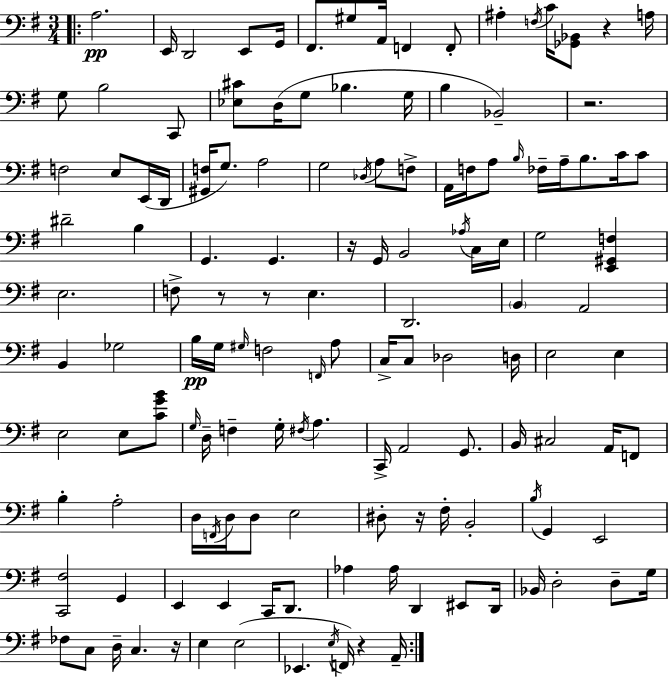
X:1
T:
M:3/4
L:1/8
K:G clef=bass
|: !pp!A,6 | E,,/2 D,,4 E,, G,,/2 | F,,3/2 ^G, A,,/2 =F,,2 .=F,, | .^A,2 {/=F,/2} C/2 [_G,,_B,,] z2 =A,/2 |
G, B,4 C,, | [_E,^C] (D,/2 G, _B,3 G,/2 | B,2 !tenuto!_B,,4) | z6 |
=F,4 E, (E,,/2 D,,/2 | [^G,,=F,]/2 =G,3/2) A,4 | G,4 {/_D,/2} A, !accent!=F, | A,,/2 =F,/2 A, {B,/2} !tenuto!_F,/2 !tenuto!A,/2 B,3/2 C/2 C |
!tenuto!^D4 B,2 | G,,3 G,,3 | z/2 G,,/2 B,,4 {/_A,/2} C,/2 E,/2 | G,4 [E,,^G,,=F,]2 |
E,6 | !accent!=F, z z E,3 | D,,6 | B,,2 A,,4 |
B,,2 _G,4 | !pp!B,/2 G,/2 {^G,/2} =F,4 {=F,,/2} A, | !accent!C,/2 C, _D,4 =D,/2 | E,4 E,2 |
E,4 E, [CGB] | {G,/2} !tenuto!D,/2 !tenuto!=F,2 .G,/2 {/^F,/2} A,3 | !accent!C,,/2 A,,4 G,,3/2 | B,,/2 ^C,4 A,,/2 =F,, |
.B,2 .A,4 | D,/2 {/=F,,/2} D,/2 D, E,4 | .^D, z/2 .F,/2 .B,,4 | {/B,/2} G,,2 E,,4 |
[C,,F,]4 G,,2 | E,,2 E,,2 C,,/2 D,,3/2 | _A,2 _A,/2 D,,2 ^E,, D,,/2 | _B,,/2 .D,4 !tenuto!D, G,/2 |
_F, C, !tenuto!D,/2 C,3 z/2 | E,2 (E,4 | _E,,3 {/=E,/2} =F,,/2) z2 !tenuto!A,,/2 :|